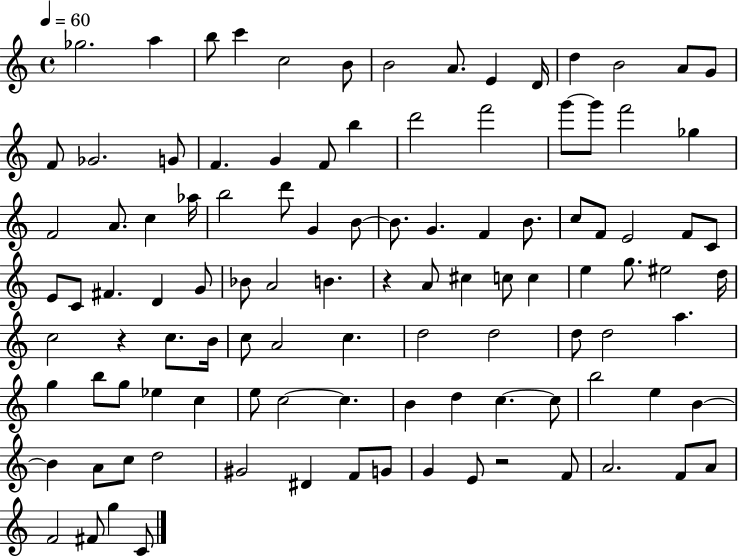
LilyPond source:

{
  \clef treble
  \time 4/4
  \defaultTimeSignature
  \key c \major
  \tempo 4 = 60
  ges''2. a''4 | b''8 c'''4 c''2 b'8 | b'2 a'8. e'4 d'16 | d''4 b'2 a'8 g'8 | \break f'8 ges'2. g'8 | f'4. g'4 f'8 b''4 | d'''2 f'''2 | g'''8~ g'''8 f'''2 ges''4 | \break f'2 a'8. c''4 aes''16 | b''2 d'''8 g'4 b'8~ | b'8. g'4. f'4 b'8. | c''8 f'8 e'2 f'8 c'8 | \break e'8 c'8 fis'4. d'4 g'8 | bes'8 a'2 b'4. | r4 a'8 cis''4 c''8 c''4 | e''4 g''8. eis''2 d''16 | \break c''2 r4 c''8. b'16 | c''8 a'2 c''4. | d''2 d''2 | d''8 d''2 a''4. | \break g''4 b''8 g''8 ees''4 c''4 | e''8 c''2~ c''4. | b'4 d''4 c''4.~ c''8 | b''2 e''4 b'4~ | \break b'4 a'8 c''8 d''2 | gis'2 dis'4 f'8 g'8 | g'4 e'8 r2 f'8 | a'2. f'8 a'8 | \break f'2 fis'8 g''4 c'8 | \bar "|."
}